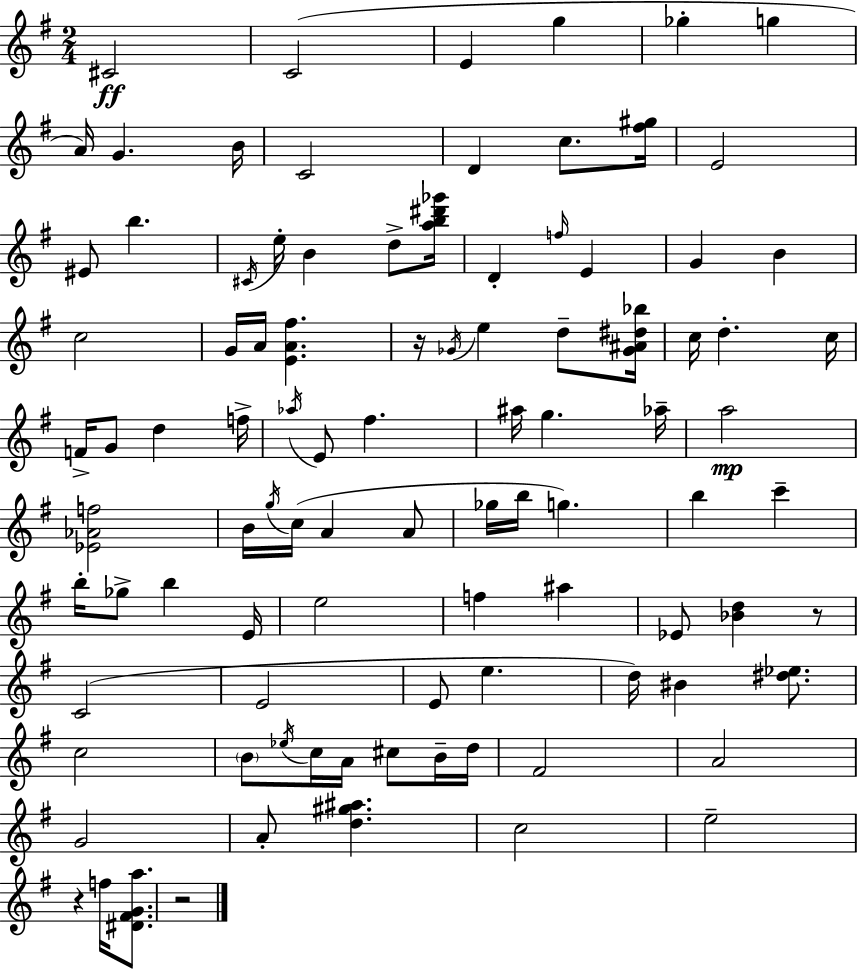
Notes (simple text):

C#4/h C4/h E4/q G5/q Gb5/q G5/q A4/s G4/q. B4/s C4/h D4/q C5/e. [F#5,G#5]/s E4/h E#4/e B5/q. {C#4/s} E5/s B4/q D5/e [A5,B5,D#6,Gb6]/s D4/q {F5/s} E4/q G4/q B4/q C5/h G4/s A4/s [E4,A4,F#5]/q. R/s {Gb4/s} E5/q D5/e [Gb4,A#4,D#5,Bb5]/s C5/s D5/q. C5/s F4/s G4/e D5/q F5/s {Ab5/s} E4/e F#5/q. A#5/s G5/q. Ab5/s A5/h [Eb4,Ab4,F5]/h B4/s {G5/s} C5/s A4/q A4/e Gb5/s B5/s G5/q. B5/q C6/q B5/s Gb5/e B5/q E4/s E5/h F5/q A#5/q Eb4/e [Bb4,D5]/q R/e C4/h E4/h E4/e E5/q. D5/s B#4/q [D#5,Eb5]/e. C5/h B4/e {Eb5/s} C5/s A4/s C#5/e B4/s D5/s F#4/h A4/h G4/h A4/e [D5,G#5,A#5]/q. C5/h E5/h R/q F5/s [D#4,F#4,G4,A5]/e. R/h